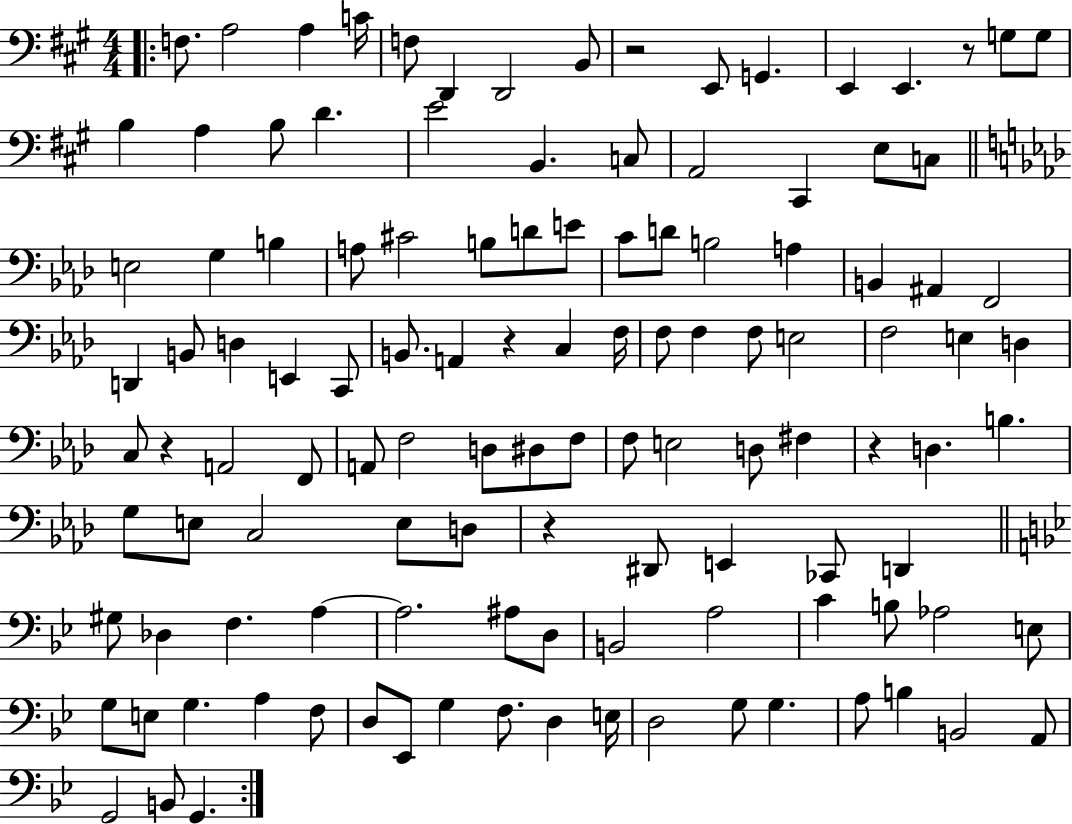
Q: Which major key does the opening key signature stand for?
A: A major